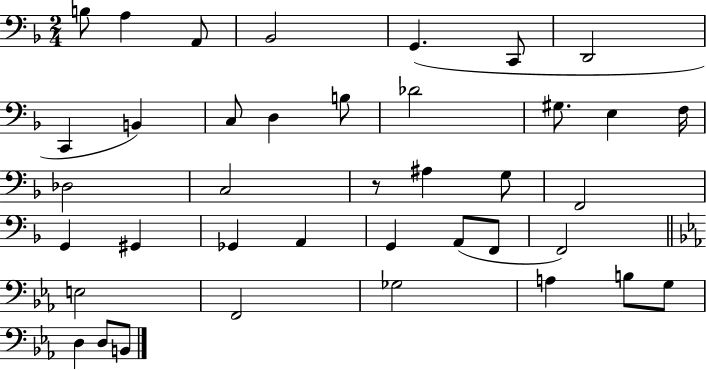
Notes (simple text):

B3/e A3/q A2/e Bb2/h G2/q. C2/e D2/h C2/q B2/q C3/e D3/q B3/e Db4/h G#3/e. E3/q F3/s Db3/h C3/h R/e A#3/q G3/e F2/h G2/q G#2/q Gb2/q A2/q G2/q A2/e F2/e F2/h E3/h F2/h Gb3/h A3/q B3/e G3/e D3/q D3/e B2/e